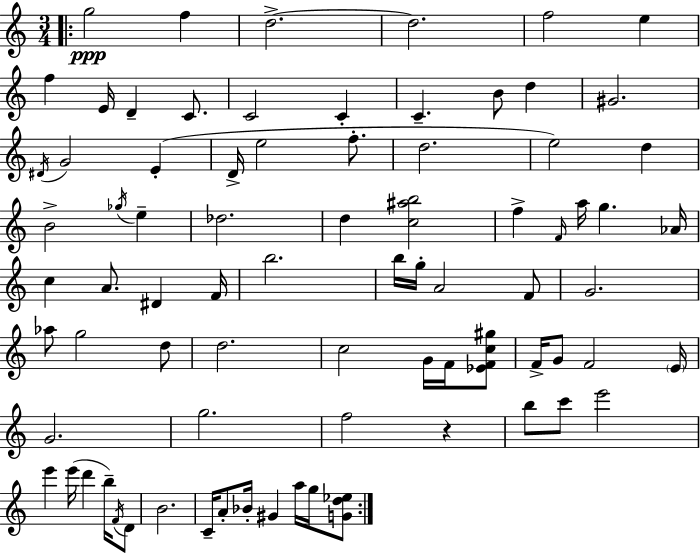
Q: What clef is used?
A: treble